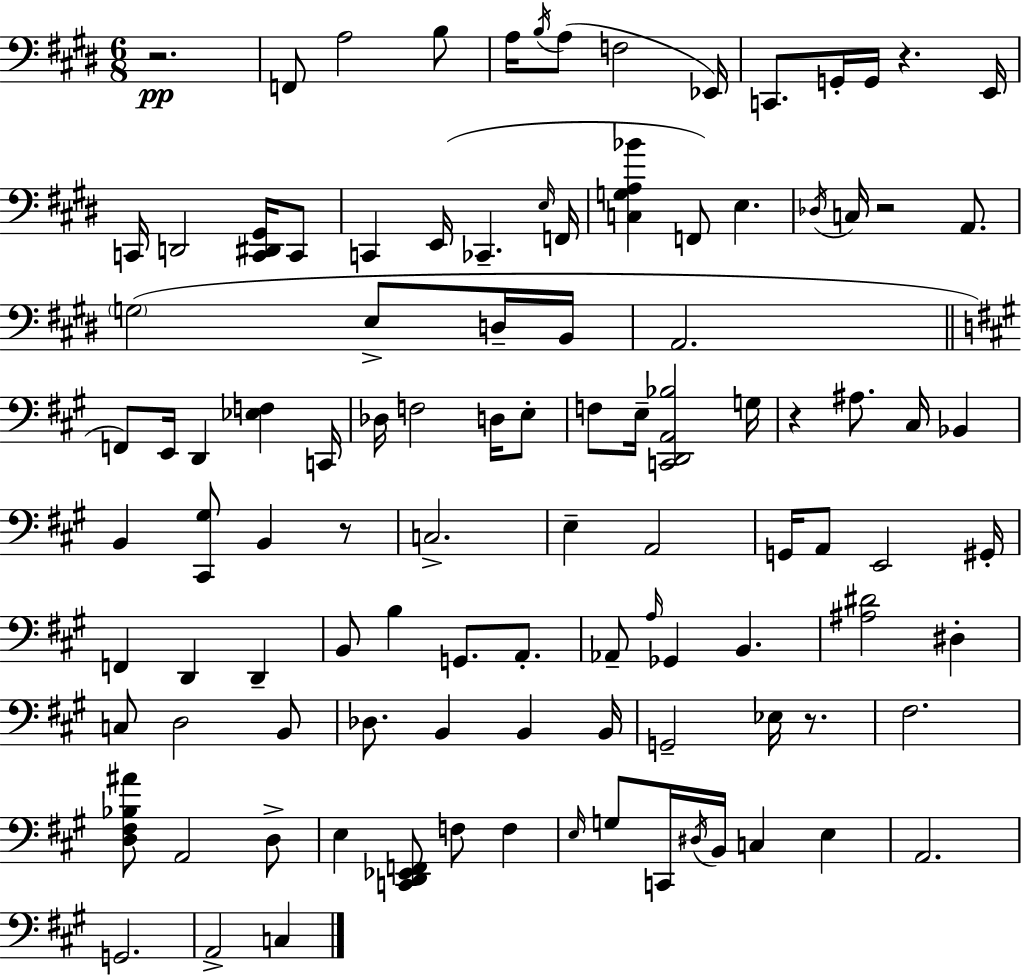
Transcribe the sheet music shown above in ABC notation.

X:1
T:
M:6/8
L:1/8
K:E clef=bass
!pp!z6 | =F,, A,4 B, | A,/2 {/B,/2} (A, =F,4 _E,,/2) | =C,,3/2 .=G,,/2 =G,,/2 z3 E,,/2 |
=C,,/2 =D,,4 [=C,,^D,,G,,]/2 =C,, | =C,,2 (E,,/2 !tenuto!_C,,3 {E,/2} =F,,/2 | [=C,=G,A,_B]2 =F,,) E,3 | {/_D,/2} =C,/2 z4 A,,3/2 |
(=G,4 !accent!E, !tenuto!=D,/2 B,,/2 | A,,6 ||
K:A clef=bass
=F,,) E,,/2 D,,2 [_E,=F,]2 =C,,/2 | _D,/2 =F,4 =D,/2 .E, | =F, !tenuto!E,/2 [=C,,D,,A,,_B,]4 =G,/2 | z2 ^A,3/2 C,/2 _B,,2 |
B,,2 [C,,G,] B,,2 z | !accent!=C,6 | !tenuto!E,2 A,,4 | =G,,/2 A,, E,,4 .^G,,/2 |
=F,,2 D,,2 !tenuto!D,,2 | B,, B,2 =G,,3/2 .A,,3/2 | !tenuto!_A,, {=A,/2} _G,,2 B,,3 | [^A,^D]4 .^D,2 |
=C, D,4 B,, | _D,3/2 B,,2 B,,2 B,,/2 | !tenuto!=G,,4 _E,/2 z3/2 | F,6 |
[D,F,_B,^A] =A,,4 !accent!D, | E,2 [=C,,D,,_E,,=F,,] =F, =F,2 | {E,/2} =G, =C,,/2 {/^D,/2} B,,/2 =C,2 E,2 | A,,6 |
=G,,6 | !accent!A,,4 =C,2 |]